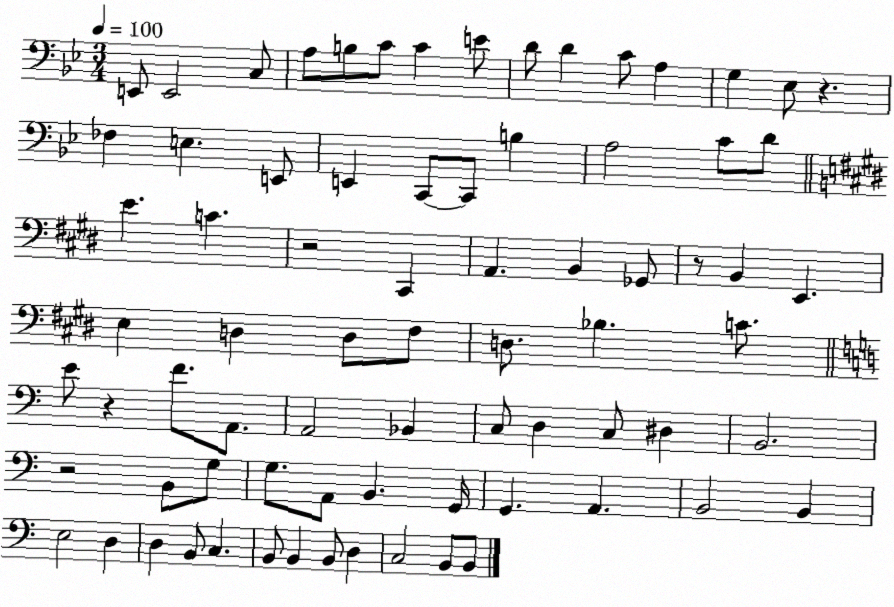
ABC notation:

X:1
T:
M:3/4
L:1/8
Q:1/4=100
K:Bb clef=bass
=E,, =E,,4 C, | A, =B, C C2 =E | D D2 C A,2 | G,2 E, z3 |
_F,2 =E,3 =E,, | =E,,2 C,,- C,, =B,2 | A,4 C D ||
K:E clef=bass
E3 =C3 | z4 C,,2 | A,,3 B,,2 _G,, | z B,,2 E,,3 |
E,2 =D,2 =D, F, | =D,3/2 _B,3 =C3/2 ||
K:C clef=bass
E z2 F3/2 A,,3/2 | A,,4 _B,,2 | C, D,2 C, ^D,2 | B,,6 |
z4 B,, G, | G,3/2 A,, B,,3 G,,/2 | G,,3 A,,3 | B,,4 B,,2 |
E,4 D,2 | D,2 B,, C,3 | B,, B,,2 B,, D,2 | C,4 B,, B,, |]